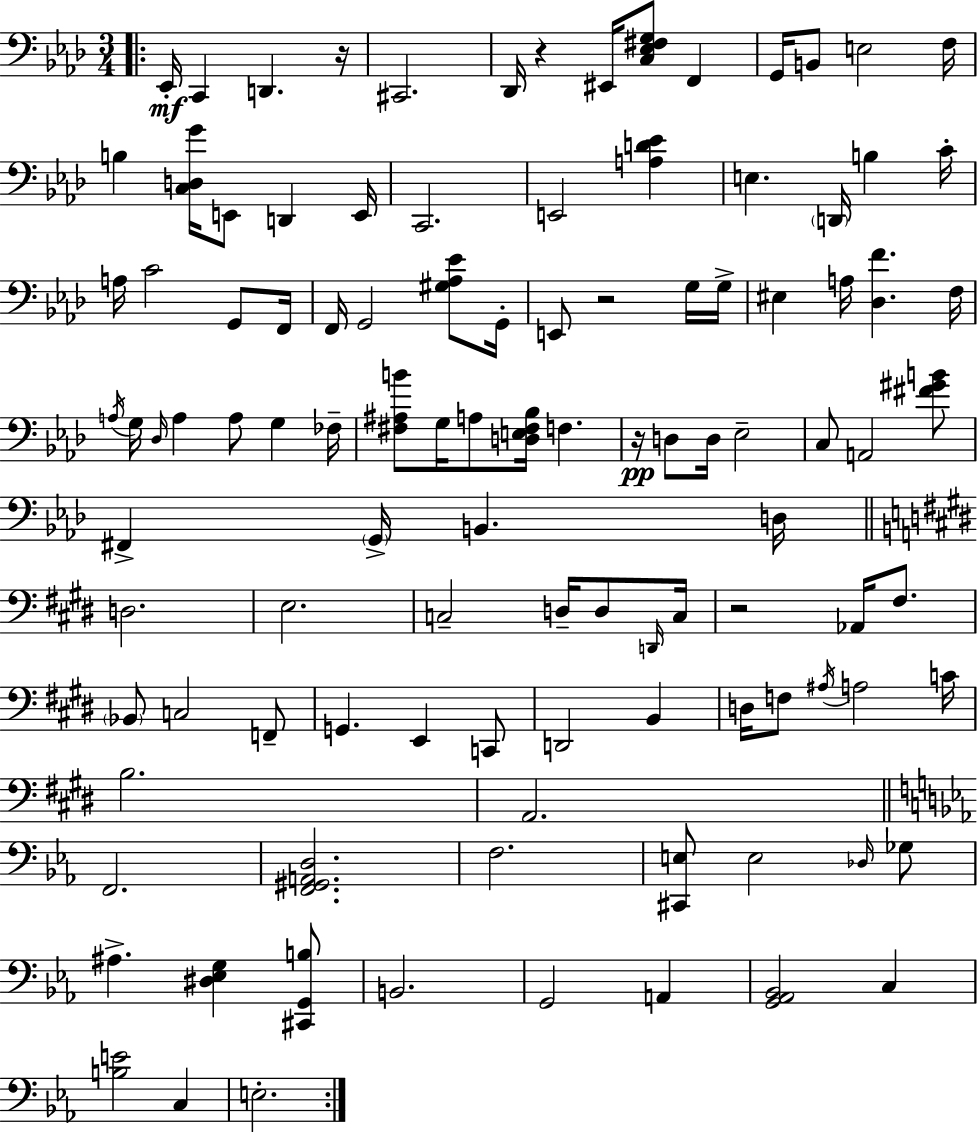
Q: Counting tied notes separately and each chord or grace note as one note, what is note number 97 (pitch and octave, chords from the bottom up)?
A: G2